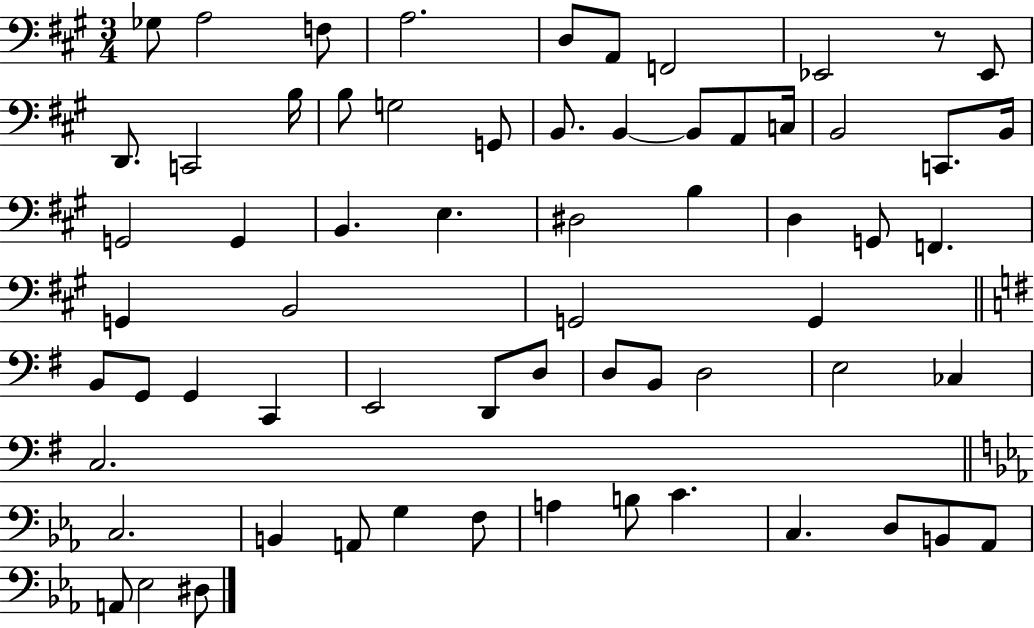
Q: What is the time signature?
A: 3/4